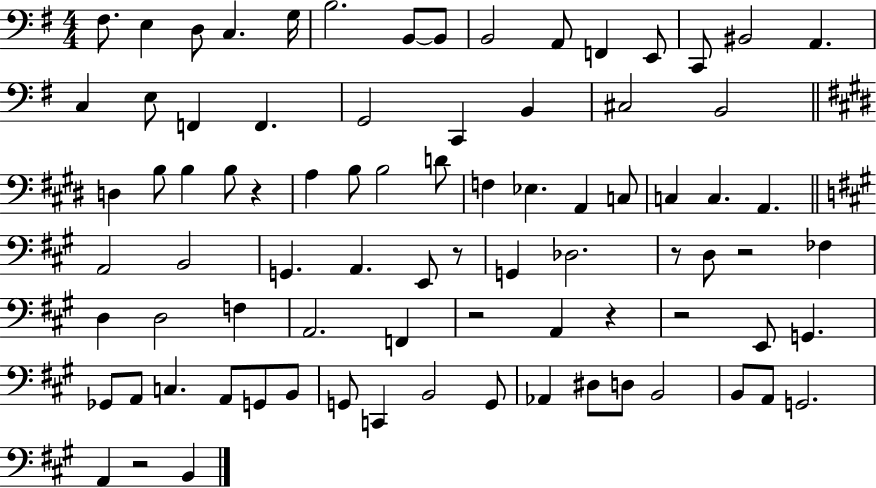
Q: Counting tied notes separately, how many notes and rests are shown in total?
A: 83